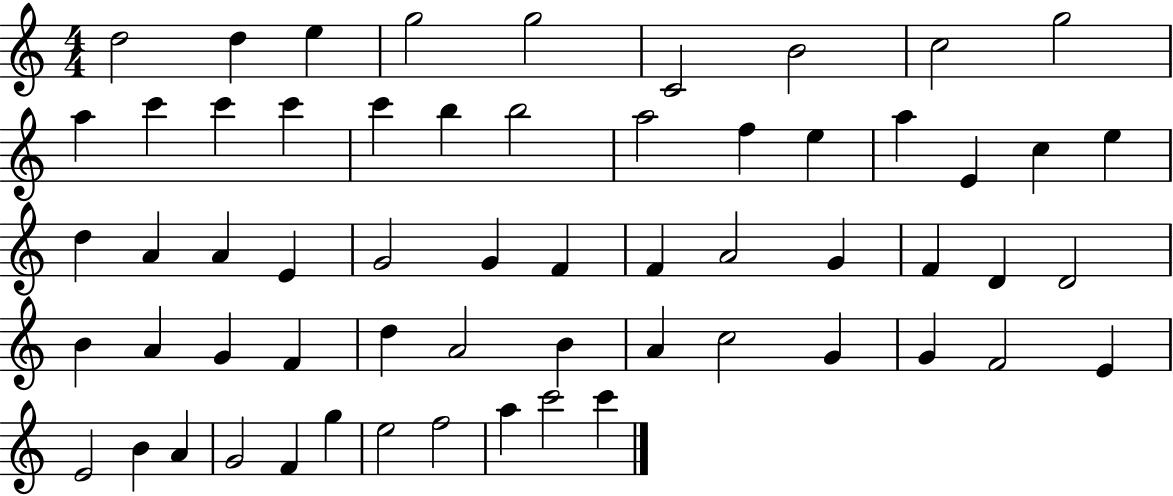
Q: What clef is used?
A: treble